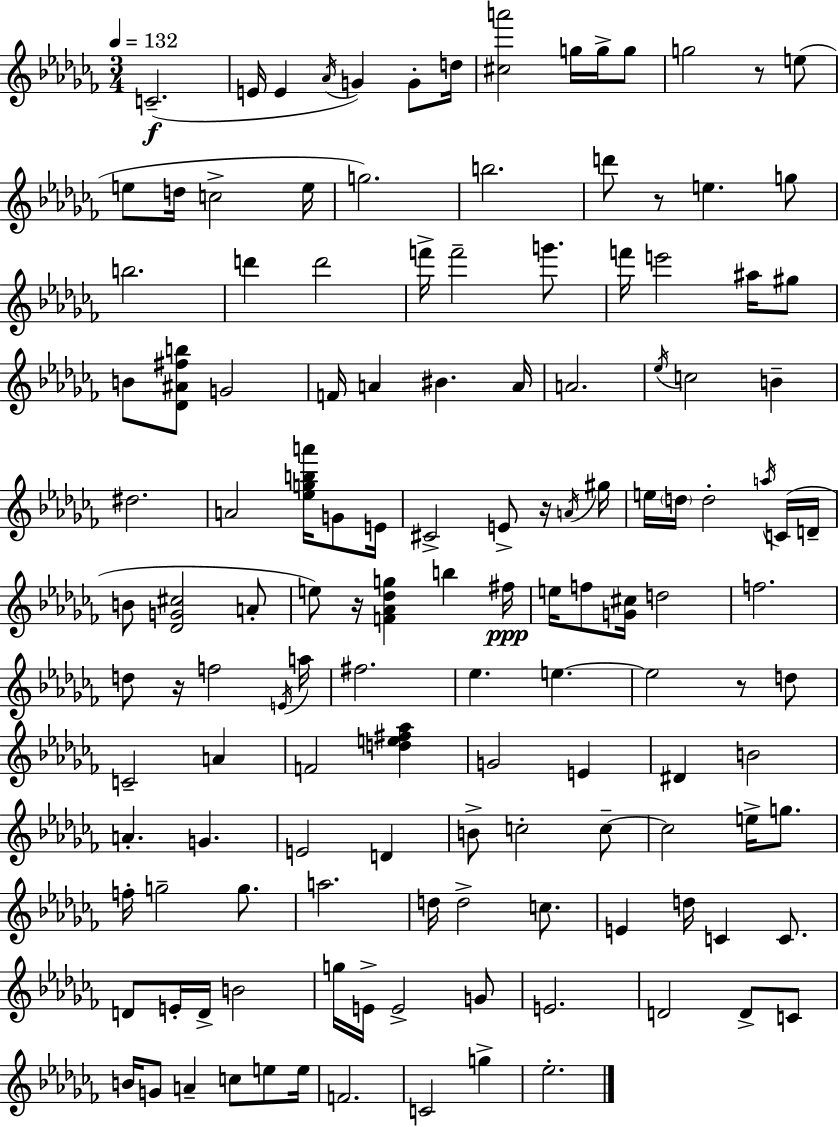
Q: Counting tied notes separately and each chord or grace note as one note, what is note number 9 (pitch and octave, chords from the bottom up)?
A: G5